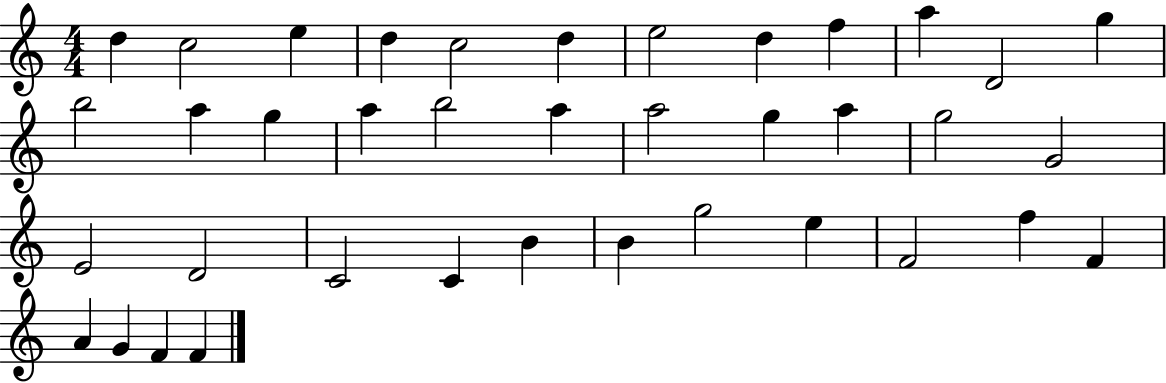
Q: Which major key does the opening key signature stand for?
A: C major